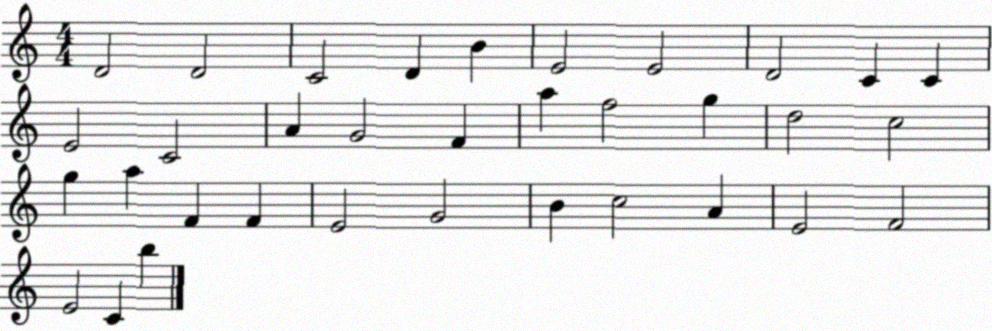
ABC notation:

X:1
T:
M:4/4
L:1/8
K:C
D4 D4 | C4 D2 B2 | E4 E4 | D4 C2 C2 |
E4 C4 | A2 G4 F2 | a2 f4 g2 | d4 c4 |
g2 a2 F2 F2 | E4 G4 | B2 c4 A2 | E4 F4 |
E4 C2 b2 |]